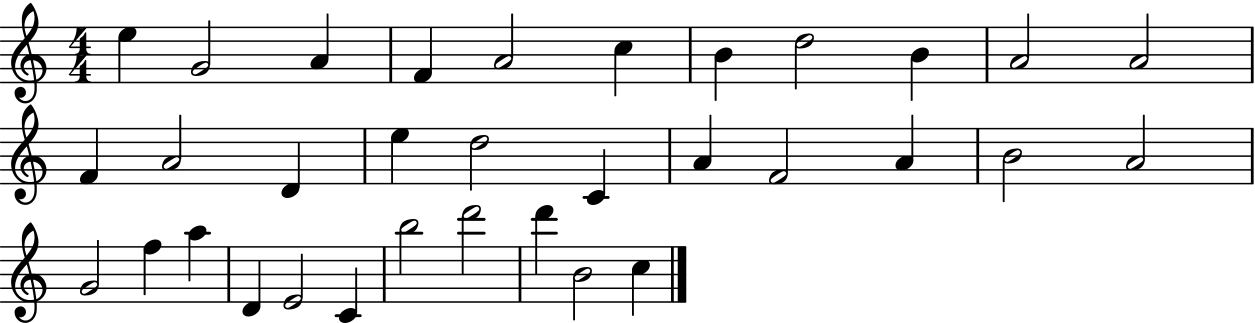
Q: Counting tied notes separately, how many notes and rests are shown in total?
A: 33